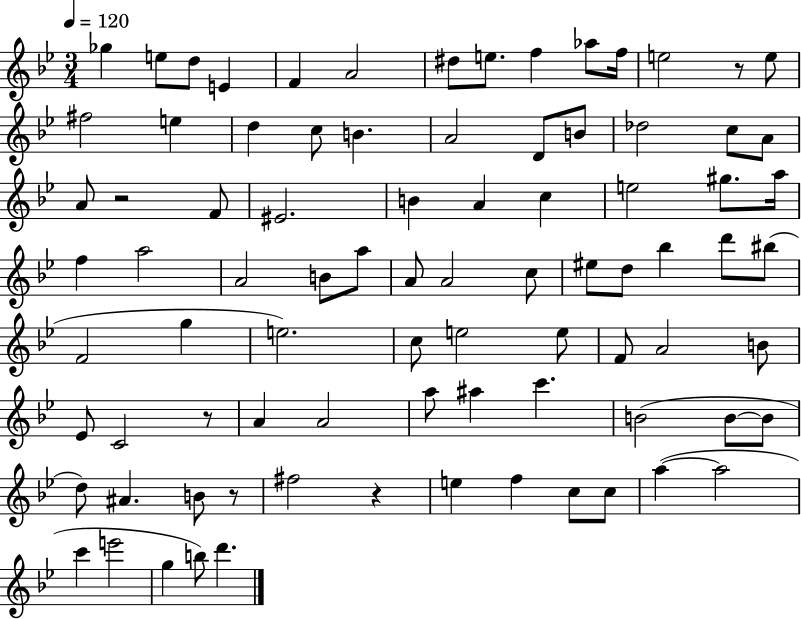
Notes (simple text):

Gb5/q E5/e D5/e E4/q F4/q A4/h D#5/e E5/e. F5/q Ab5/e F5/s E5/h R/e E5/e F#5/h E5/q D5/q C5/e B4/q. A4/h D4/e B4/e Db5/h C5/e A4/e A4/e R/h F4/e E#4/h. B4/q A4/q C5/q E5/h G#5/e. A5/s F5/q A5/h A4/h B4/e A5/e A4/e A4/h C5/e E#5/e D5/e Bb5/q D6/e B#5/e F4/h G5/q E5/h. C5/e E5/h E5/e F4/e A4/h B4/e Eb4/e C4/h R/e A4/q A4/h A5/e A#5/q C6/q. B4/h B4/e B4/e D5/e A#4/q. B4/e R/e F#5/h R/q E5/q F5/q C5/e C5/e A5/q A5/h C6/q E6/h G5/q B5/e D6/q.